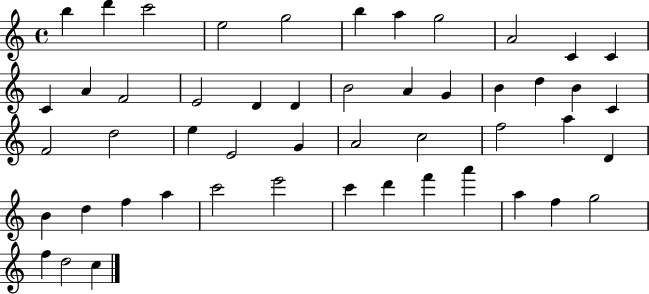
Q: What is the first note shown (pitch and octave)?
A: B5